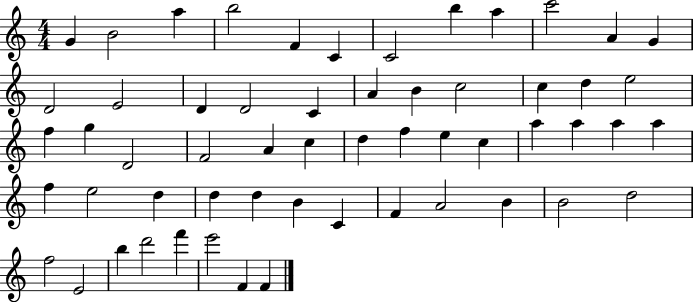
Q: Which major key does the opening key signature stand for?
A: C major